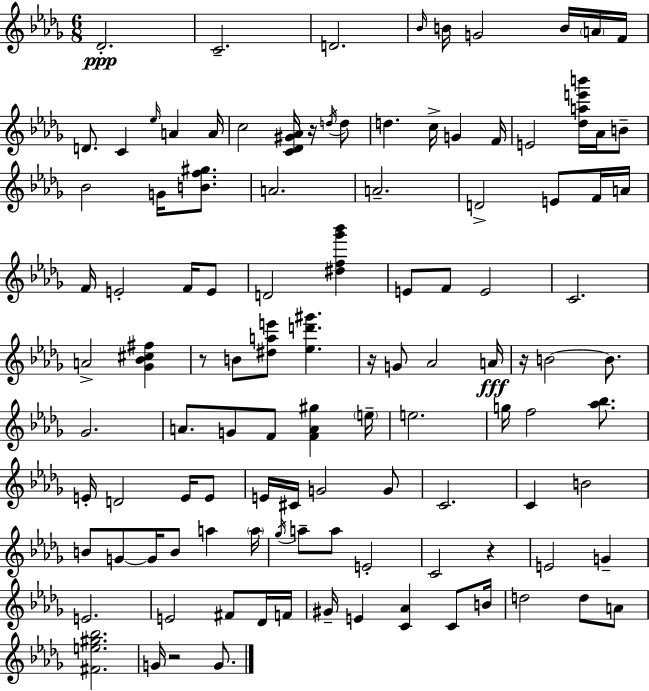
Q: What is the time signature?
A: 6/8